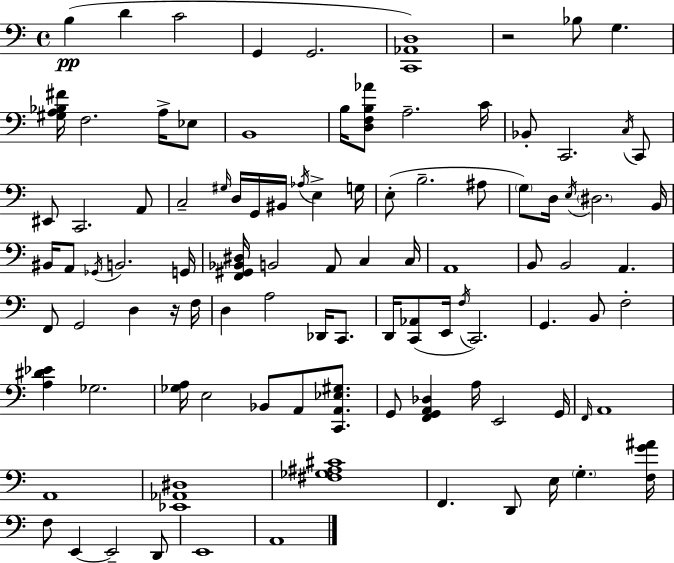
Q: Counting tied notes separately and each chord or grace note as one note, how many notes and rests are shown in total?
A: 100